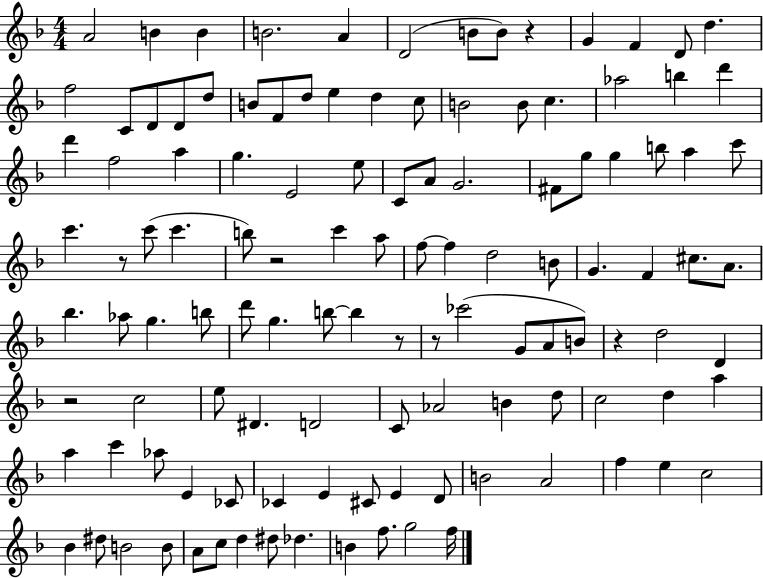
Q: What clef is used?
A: treble